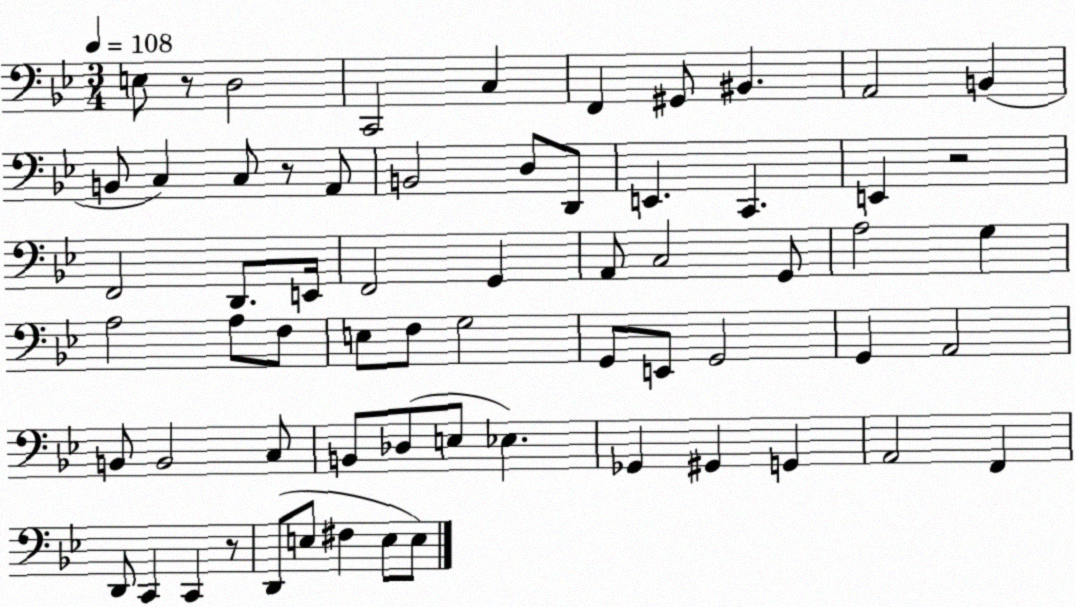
X:1
T:
M:3/4
L:1/8
Q:1/4=108
K:Bb clef=bass
=E, z D,4 | C,,4 C,2 | F,,2 ^G,, ^B,,3 | A,,4 (=B,,2 |
=B,, C,2) C, z A,, | =B,,4 D, D,, | =E,,3 C,,3 | =E,,2 z4 |
F,,4 D,,3/2 =E,,/2 | F,,4 G,,2 | A,, C,4 G,, | A,4 G,2 |
A,4 A, F, | =E, F, G,4 | G,, =E,, G,,4 | G,,2 A,,4 |
=B,, =B,,4 C, | =B,, (_D, =E, _E,3) | _G,,2 ^G,,2 =G,,2 | A,,4 F,,2 |
D,, C,,2 C,,2 z | (D,, =E, ^F,2 =E, =E,) |]